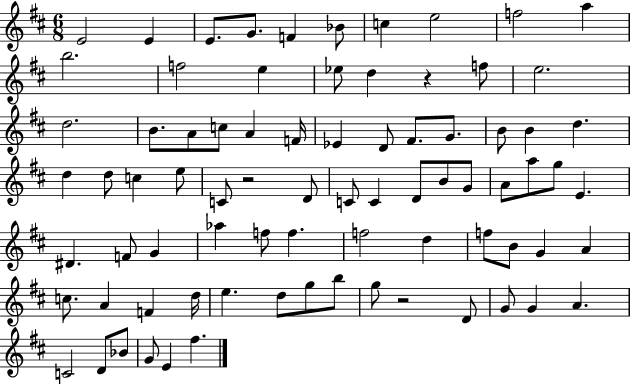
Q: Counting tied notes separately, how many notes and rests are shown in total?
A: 79